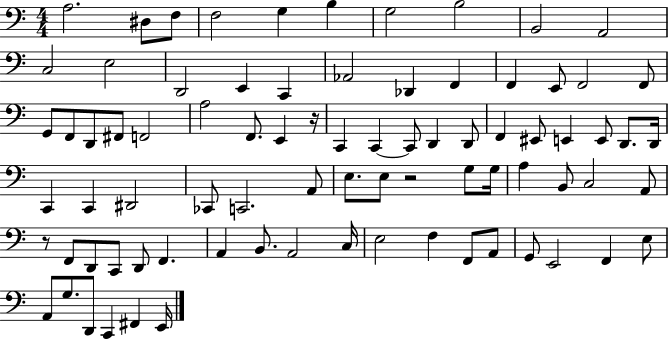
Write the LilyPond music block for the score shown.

{
  \clef bass
  \numericTimeSignature
  \time 4/4
  \key c \major
  a2. dis8 f8 | f2 g4 b4 | g2 b2 | b,2 a,2 | \break c2 e2 | d,2 e,4 c,4 | aes,2 des,4 f,4 | f,4 e,8 f,2 f,8 | \break g,8 f,8 d,8 fis,8 f,2 | a2 f,8. e,4 r16 | c,4 c,4~ c,8 d,4 d,8 | f,4 eis,8 e,4 e,8 d,8. d,16 | \break c,4 c,4 dis,2 | ces,8 c,2. a,8 | e8. e8 r2 g8 g16 | a4 b,8 c2 a,8 | \break r8 f,8 d,8 c,8 d,8 f,4. | a,4 b,8. a,2 c16 | e2 f4 f,8 a,8 | g,8 e,2 f,4 e8 | \break a,8 g8. d,8 c,4 fis,4 e,16 | \bar "|."
}